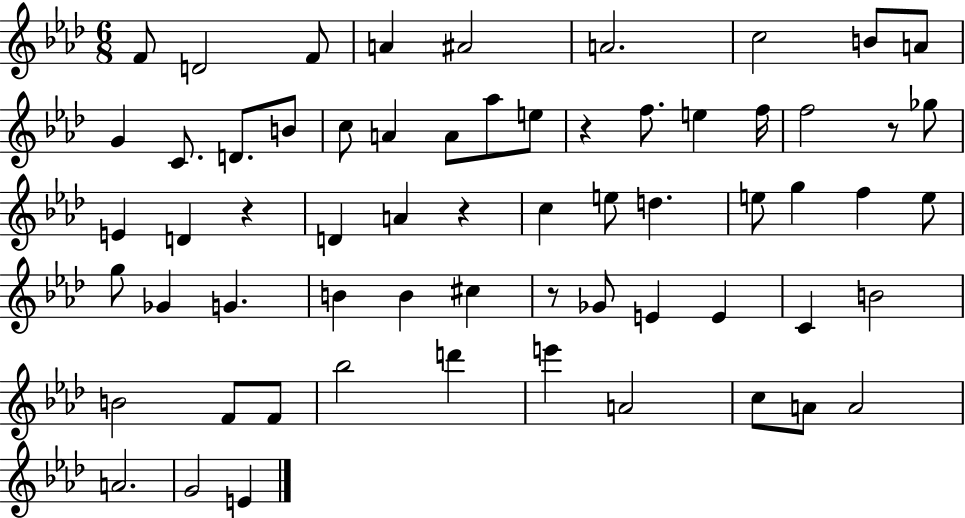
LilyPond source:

{
  \clef treble
  \numericTimeSignature
  \time 6/8
  \key aes \major
  f'8 d'2 f'8 | a'4 ais'2 | a'2. | c''2 b'8 a'8 | \break g'4 c'8. d'8. b'8 | c''8 a'4 a'8 aes''8 e''8 | r4 f''8. e''4 f''16 | f''2 r8 ges''8 | \break e'4 d'4 r4 | d'4 a'4 r4 | c''4 e''8 d''4. | e''8 g''4 f''4 e''8 | \break g''8 ges'4 g'4. | b'4 b'4 cis''4 | r8 ges'8 e'4 e'4 | c'4 b'2 | \break b'2 f'8 f'8 | bes''2 d'''4 | e'''4 a'2 | c''8 a'8 a'2 | \break a'2. | g'2 e'4 | \bar "|."
}